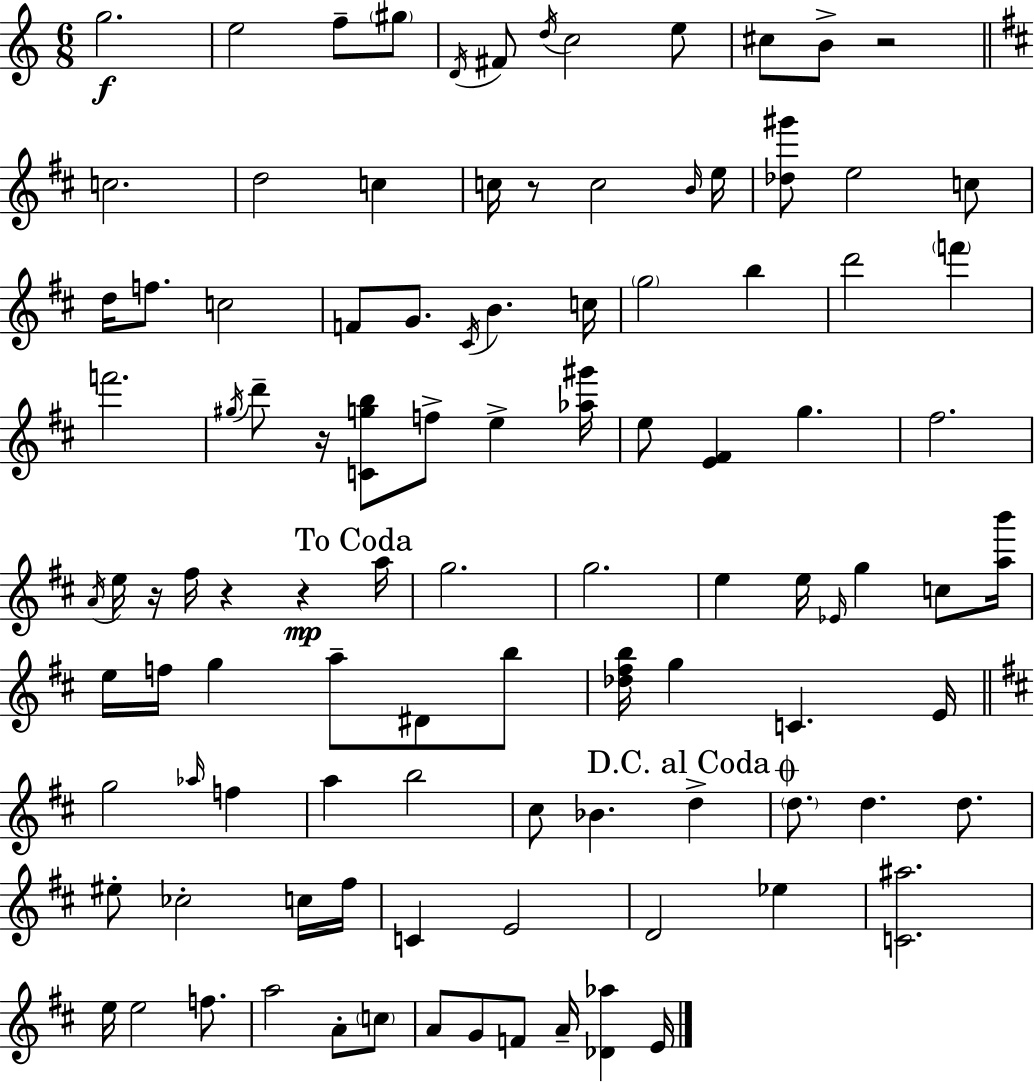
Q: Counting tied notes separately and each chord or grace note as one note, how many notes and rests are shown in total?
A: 104